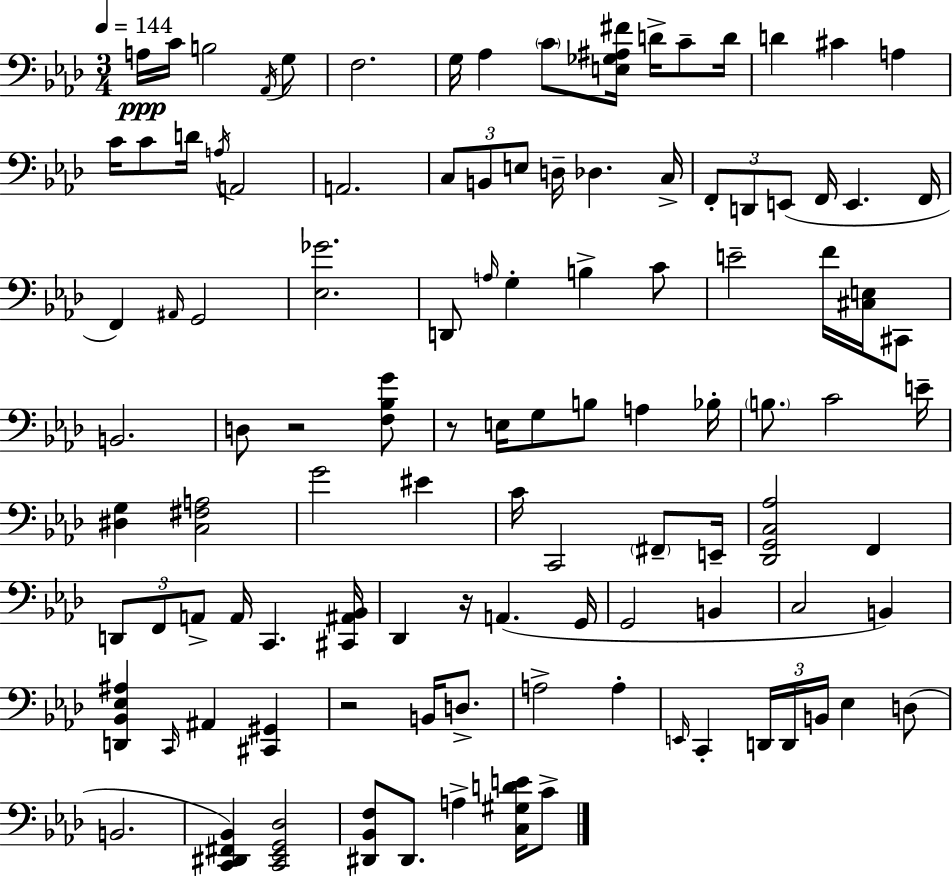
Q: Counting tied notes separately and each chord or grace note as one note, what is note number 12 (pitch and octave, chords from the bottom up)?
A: C4